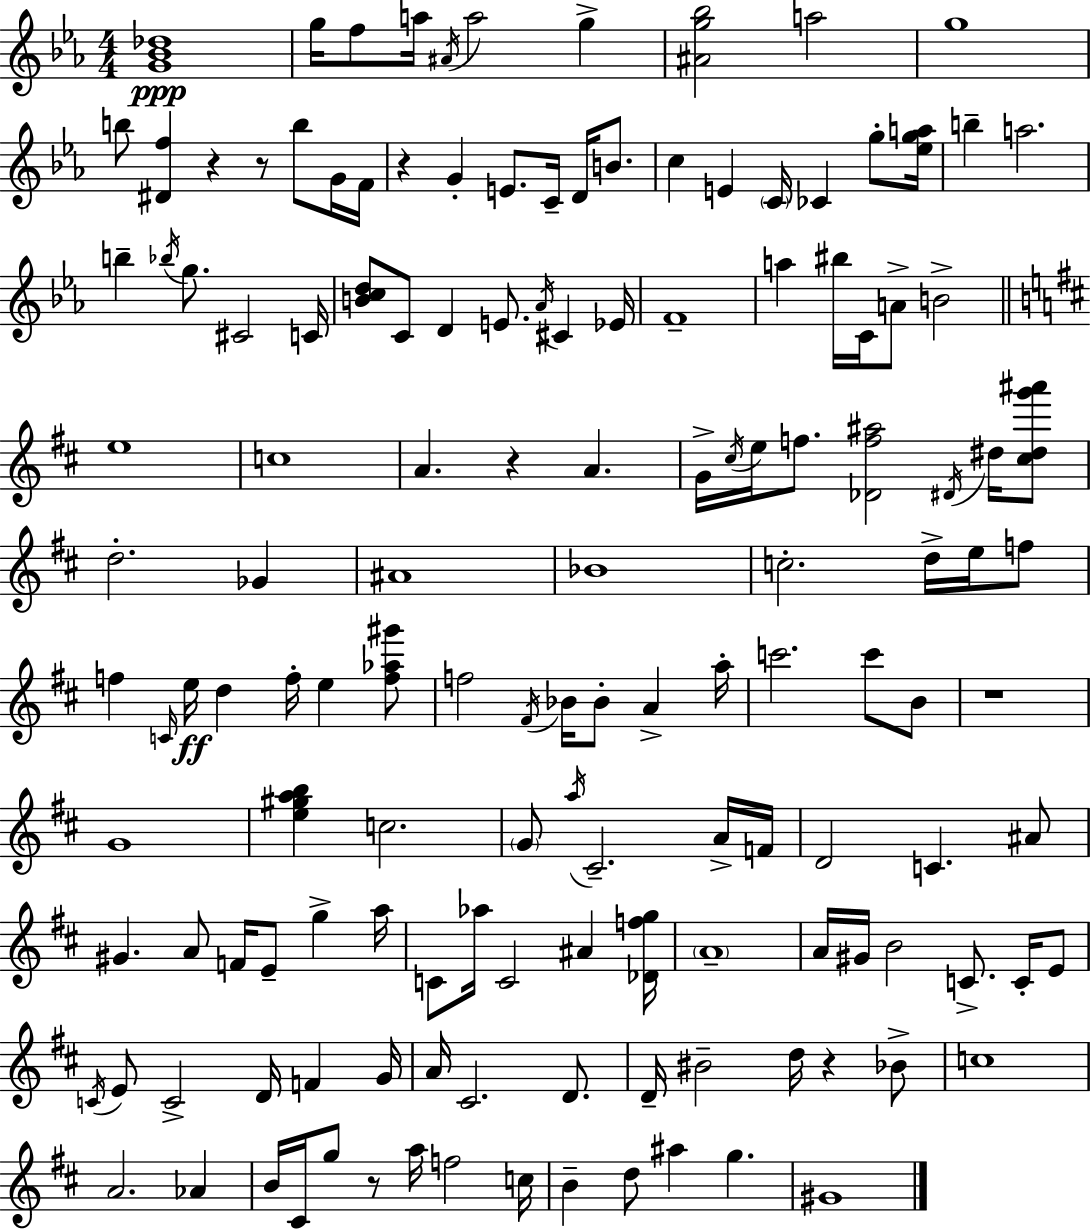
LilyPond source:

{
  \clef treble
  \numericTimeSignature
  \time 4/4
  \key c \minor
  <g' bes' des''>1\ppp | g''16 f''8 a''16 \acciaccatura { ais'16 } a''2 g''4-> | <ais' g'' bes''>2 a''2 | g''1 | \break b''8 <dis' f''>4 r4 r8 b''8 g'16 f'16 | r4 g'4-. e'8. c'16-- d'16 b'8. | c''4 e'4 \parenthesize c'16 ces'4 g''8-. <ees'' g'' a''>16 | b''4-- a''2. | \break b''4-- \acciaccatura { bes''16 } g''8. cis'2 c'16 | <b' c'' d''>8 c'8 d'4 e'8. \acciaccatura { aes'16 } cis'4 ees'16 | f'1-- | a''4 bis''16 c'16 a'8-> b'2-> | \break \bar "||" \break \key b \minor e''1 | c''1 | a'4. r4 a'4. | g'16-> \acciaccatura { cis''16 } e''16 f''8. <des' f'' ais''>2 \acciaccatura { dis'16 } dis''16 <cis'' dis'' g''' ais'''>8 | \break d''2.-. ges'4 | ais'1 | bes'1 | c''2.-. d''16-> e''16 f''8 | \break f''4 \grace { c'16 } e''16\ff d''4 f''16-. e''4 <f'' aes'' gis'''>8 | f''2 \acciaccatura { fis'16 } bes'16 bes'8-. a'4-> a''16-. | c'''2. c'''8 b'8 | r1 | \break g'1 | <e'' gis'' a'' b''>4 c''2. | \parenthesize g'8 \acciaccatura { a''16 } cis'2.-- a'16-> f'16 | d'2 c'4. ais'8 | \break gis'4. a'8 f'16 e'8-- g''4-> a''16 | c'8 aes''16 c'2 ais'4 <des' f'' g''>16 | \parenthesize a'1-- | a'16 gis'16 b'2 c'8.-> c'16-. e'8 | \break \acciaccatura { c'16 } e'8 c'2-> d'16 f'4 g'16 | a'16 cis'2. d'8. | d'16-- bis'2-- d''16 r4 bes'8-> | c''1 | \break a'2. aes'4 | b'16 cis'16 g''8 r8 a''16 f''2 c''16 | b'4-- d''8 ais''4 g''4. | gis'1 | \break \bar "|."
}